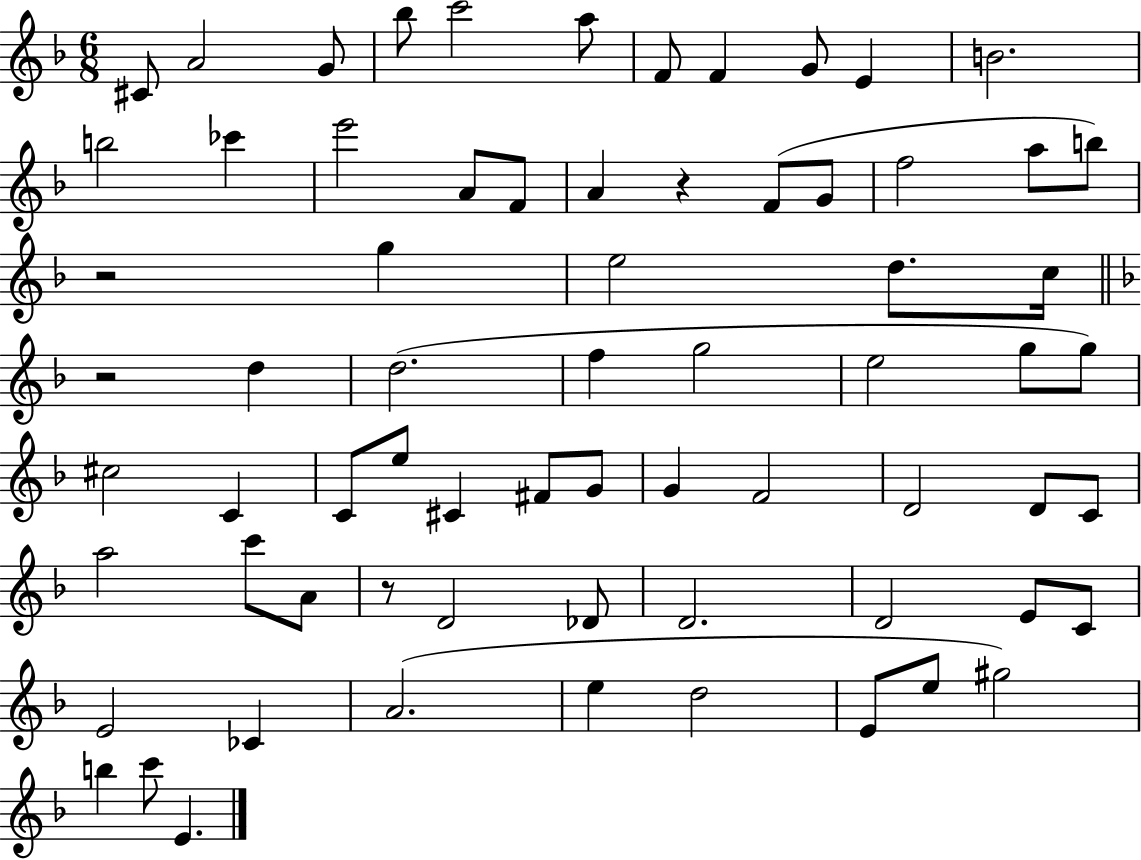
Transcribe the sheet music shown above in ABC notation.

X:1
T:
M:6/8
L:1/8
K:F
^C A4 G | b c'4 a | F F2 G E2 | =B6 |
=b4 _c'2 | e'4 A F | A2 z2 (F G | f4 a =b) |
z4 g2 | e4 d3/2 c/2 ||
K:F
z4 d2 | (d6 | f2 g4 | e4 g g) |
^c4 =C2 | C e ^C2 ^F G | G2 F4 | D4 D C |
a4 c' A | z D4 _D | D6 | D4 E C |
E4 _C2 | (A6 | e2 d4 | E e ^g4) |
=b2 c' E3 |]